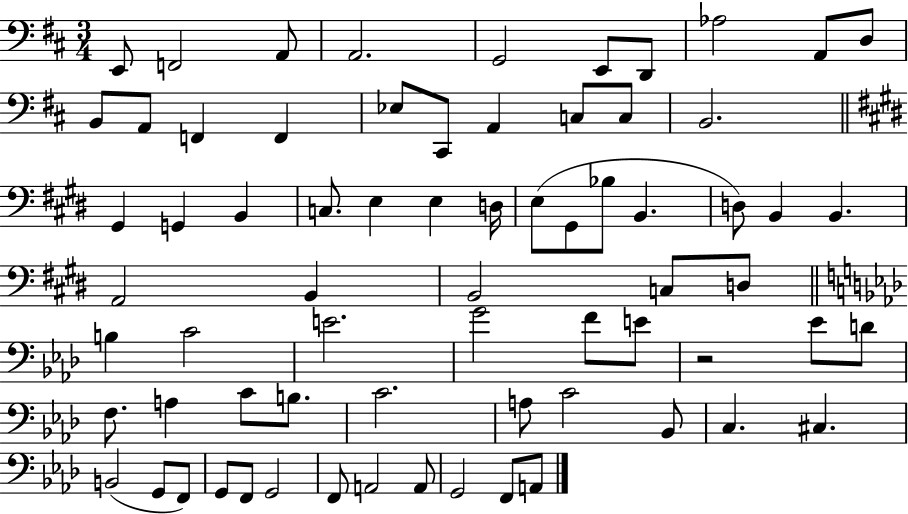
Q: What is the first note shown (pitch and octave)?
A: E2